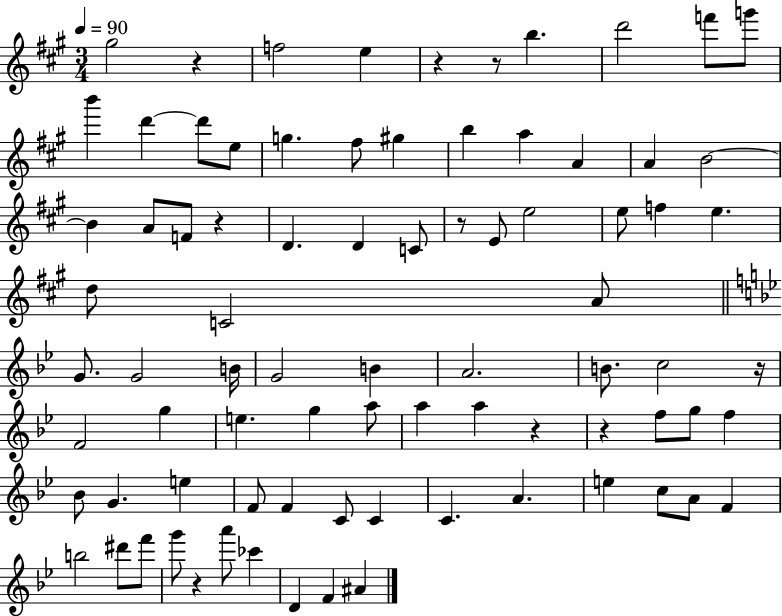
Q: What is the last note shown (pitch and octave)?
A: A#4